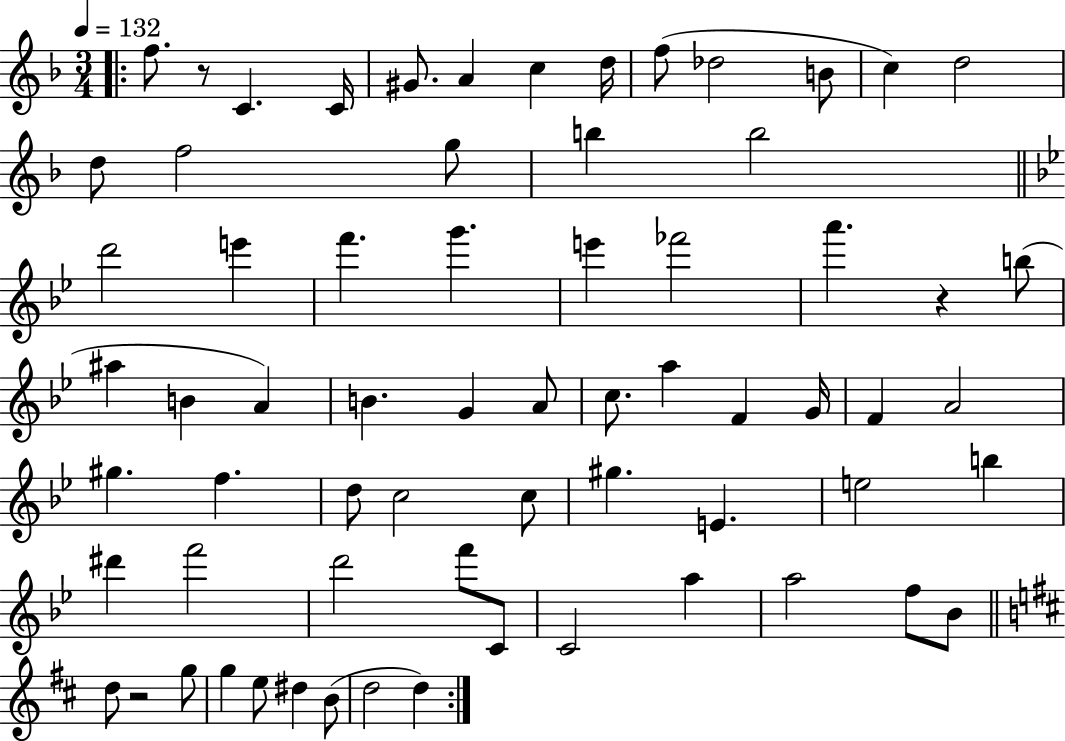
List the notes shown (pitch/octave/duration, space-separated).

F5/e. R/e C4/q. C4/s G#4/e. A4/q C5/q D5/s F5/e Db5/h B4/e C5/q D5/h D5/e F5/h G5/e B5/q B5/h D6/h E6/q F6/q. G6/q. E6/q Fb6/h A6/q. R/q B5/e A#5/q B4/q A4/q B4/q. G4/q A4/e C5/e. A5/q F4/q G4/s F4/q A4/h G#5/q. F5/q. D5/e C5/h C5/e G#5/q. E4/q. E5/h B5/q D#6/q F6/h D6/h F6/e C4/e C4/h A5/q A5/h F5/e Bb4/e D5/e R/h G5/e G5/q E5/e D#5/q B4/e D5/h D5/q